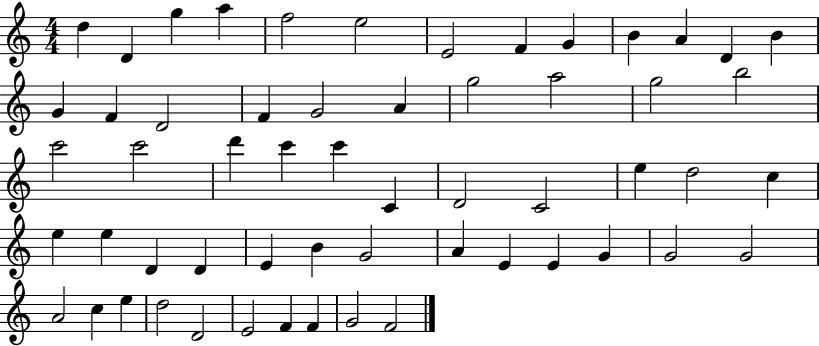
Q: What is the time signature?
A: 4/4